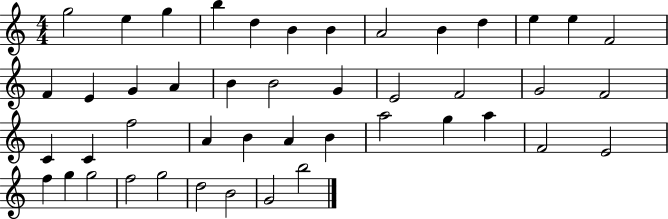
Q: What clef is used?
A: treble